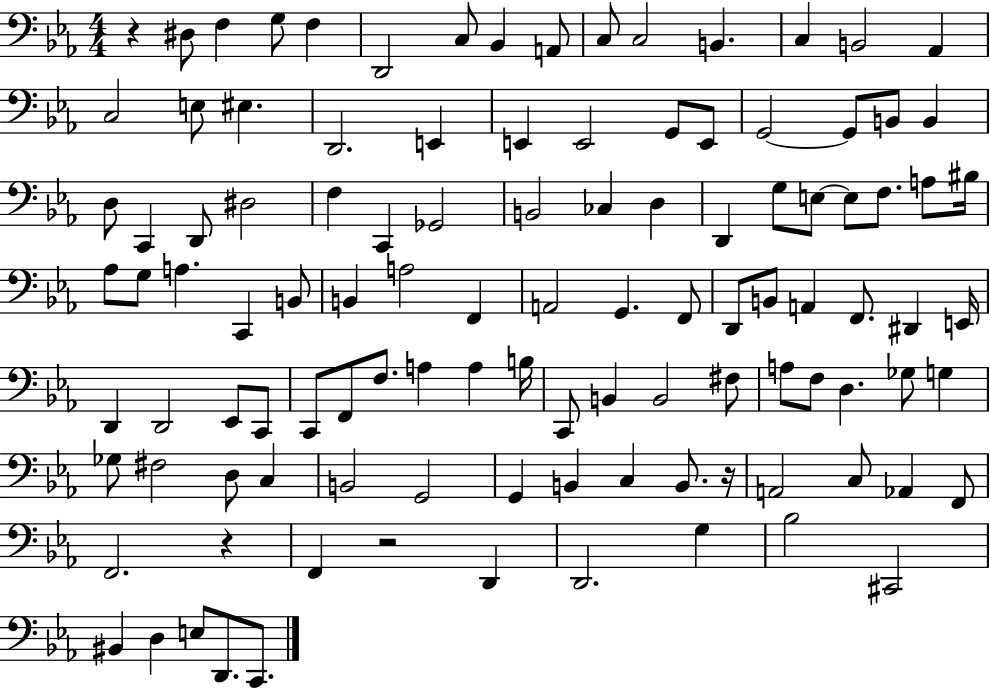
{
  \clef bass
  \numericTimeSignature
  \time 4/4
  \key ees \major
  r4 dis8 f4 g8 f4 | d,2 c8 bes,4 a,8 | c8 c2 b,4. | c4 b,2 aes,4 | \break c2 e8 eis4. | d,2. e,4 | e,4 e,2 g,8 e,8 | g,2~ g,8 b,8 b,4 | \break d8 c,4 d,8 dis2 | f4 c,4 ges,2 | b,2 ces4 d4 | d,4 g8 e8~ e8 f8. a8 bis16 | \break aes8 g8 a4. c,4 b,8 | b,4 a2 f,4 | a,2 g,4. f,8 | d,8 b,8 a,4 f,8. dis,4 e,16 | \break d,4 d,2 ees,8 c,8 | c,8 f,8 f8. a4 a4 b16 | c,8 b,4 b,2 fis8 | a8 f8 d4. ges8 g4 | \break ges8 fis2 d8 c4 | b,2 g,2 | g,4 b,4 c4 b,8. r16 | a,2 c8 aes,4 f,8 | \break f,2. r4 | f,4 r2 d,4 | d,2. g4 | bes2 cis,2 | \break bis,4 d4 e8 d,8. c,8. | \bar "|."
}